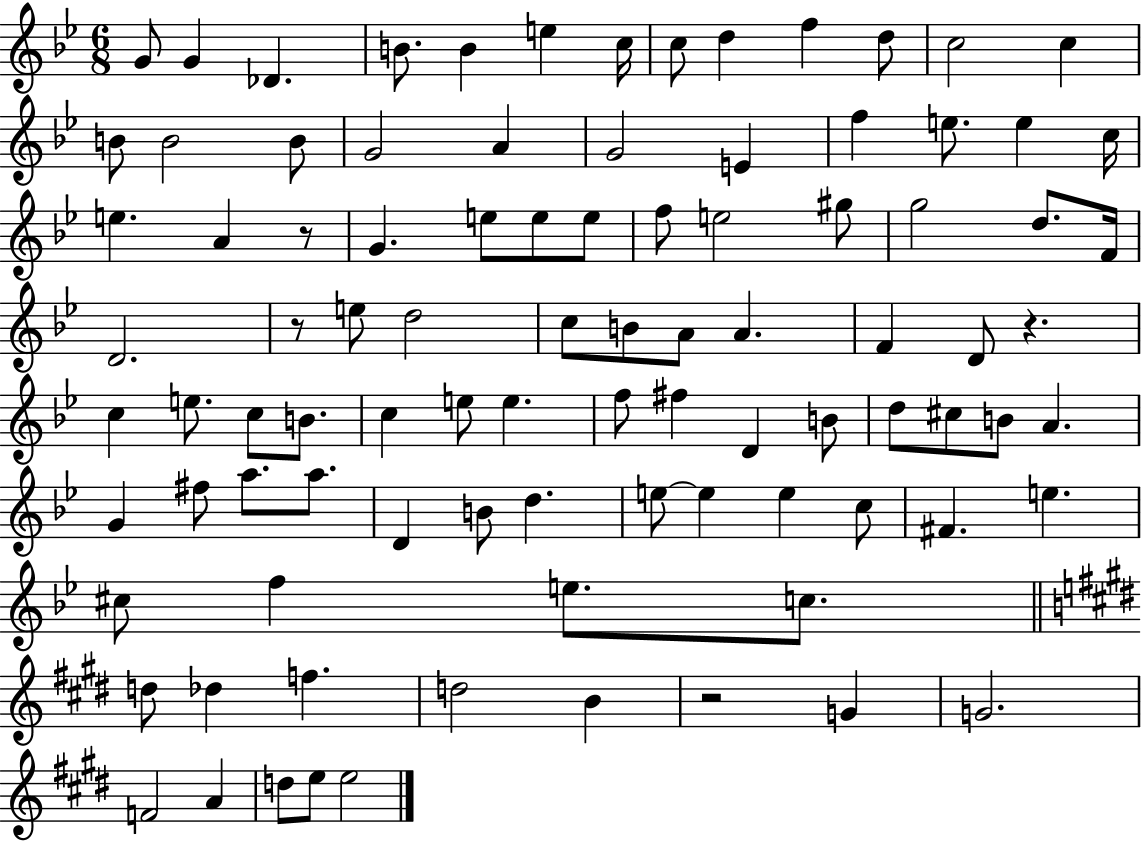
X:1
T:
M:6/8
L:1/8
K:Bb
G G2 _D3 | =B3/2 =B2 =e2 c/2 | c d2 f2 d | c4 c2 |
=B =B4 =B | G4 A2 | G4 =E2 | f2 =e3/2 =e2 c/2 |
=e3 A2 z | G3 =e =e =e | f =e4 ^g | g4 d3/2 F/2 |
D6 | z =e d4 | c =B A A3 | F2 D z3 |
c2 =e3/2 c =B3/2 | c2 =e =e3 | f ^f2 D2 =B | d ^c =B A3 |
G2 ^f a3/2 a3/2 | D2 =B d3 | =e- =e2 =e2 c | ^F3 =e3 |
^c f2 =e3/2 =c3/2 ||
K:E
=d _d2 =f3 | =d4 B2 | z4 =G2 | =G6 |
=F4 A2 | =d e e4 |]